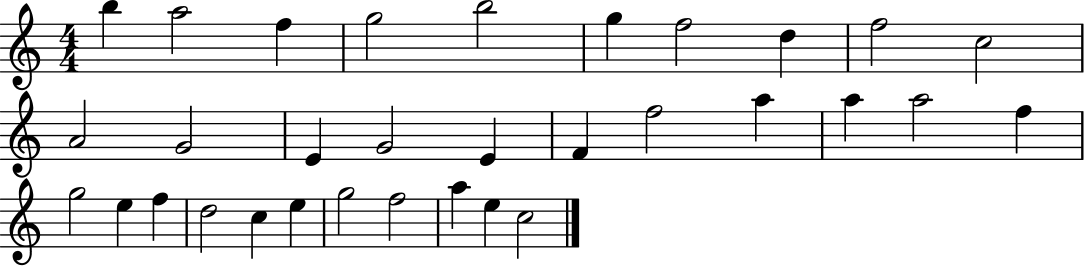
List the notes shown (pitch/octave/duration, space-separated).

B5/q A5/h F5/q G5/h B5/h G5/q F5/h D5/q F5/h C5/h A4/h G4/h E4/q G4/h E4/q F4/q F5/h A5/q A5/q A5/h F5/q G5/h E5/q F5/q D5/h C5/q E5/q G5/h F5/h A5/q E5/q C5/h